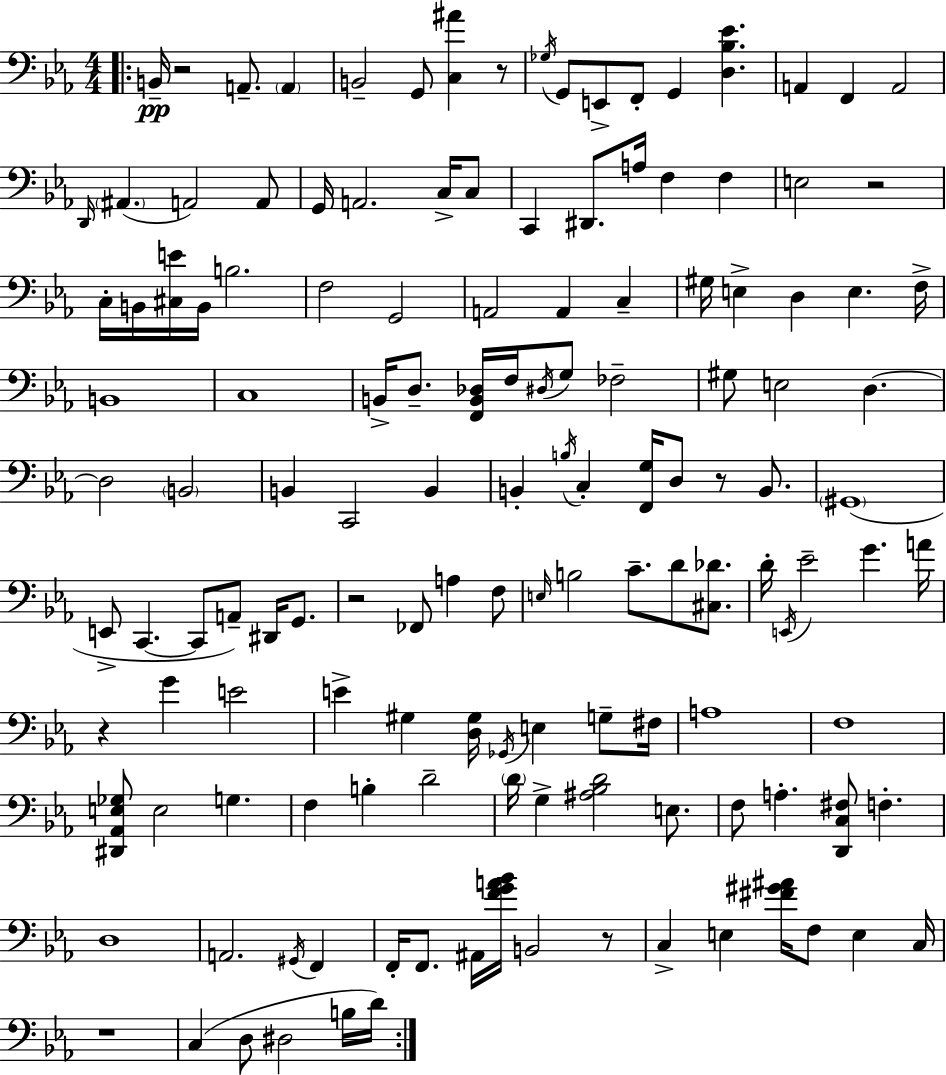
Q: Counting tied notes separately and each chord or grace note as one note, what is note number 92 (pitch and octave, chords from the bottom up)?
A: [D3,G#3]